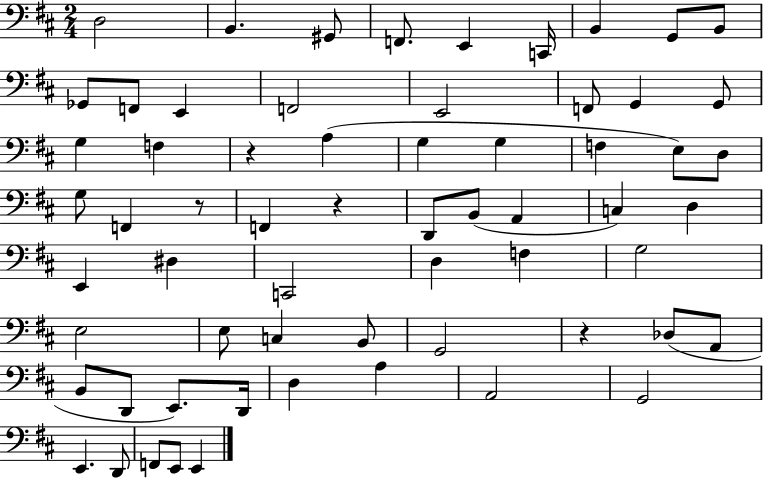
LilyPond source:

{
  \clef bass
  \numericTimeSignature
  \time 2/4
  \key d \major
  d2 | b,4. gis,8 | f,8. e,4 c,16 | b,4 g,8 b,8 | \break ges,8 f,8 e,4 | f,2 | e,2 | f,8 g,4 g,8 | \break g4 f4 | r4 a4( | g4 g4 | f4 e8) d8 | \break g8 f,4 r8 | f,4 r4 | d,8 b,8( a,4 | c4) d4 | \break e,4 dis4 | c,2 | d4 f4 | g2 | \break e2 | e8 c4 b,8 | g,2 | r4 des8( a,8 | \break b,8 d,8 e,8.) d,16 | d4 a4 | a,2 | g,2 | \break e,4. d,8 | f,8 e,8 e,4 | \bar "|."
}